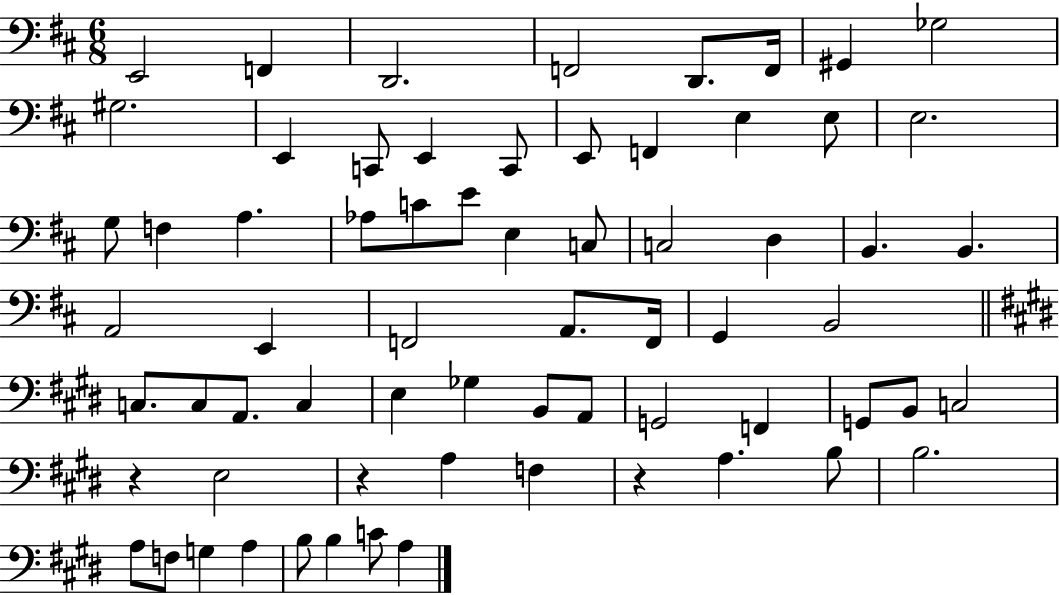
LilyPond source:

{
  \clef bass
  \numericTimeSignature
  \time 6/8
  \key d \major
  e,2 f,4 | d,2. | f,2 d,8. f,16 | gis,4 ges2 | \break gis2. | e,4 c,8 e,4 c,8 | e,8 f,4 e4 e8 | e2. | \break g8 f4 a4. | aes8 c'8 e'8 e4 c8 | c2 d4 | b,4. b,4. | \break a,2 e,4 | f,2 a,8. f,16 | g,4 b,2 | \bar "||" \break \key e \major c8. c8 a,8. c4 | e4 ges4 b,8 a,8 | g,2 f,4 | g,8 b,8 c2 | \break r4 e2 | r4 a4 f4 | r4 a4. b8 | b2. | \break a8 f8 g4 a4 | b8 b4 c'8 a4 | \bar "|."
}